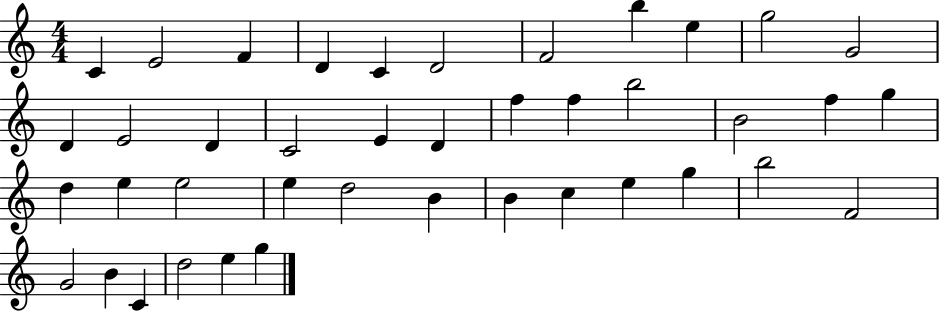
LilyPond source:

{
  \clef treble
  \numericTimeSignature
  \time 4/4
  \key c \major
  c'4 e'2 f'4 | d'4 c'4 d'2 | f'2 b''4 e''4 | g''2 g'2 | \break d'4 e'2 d'4 | c'2 e'4 d'4 | f''4 f''4 b''2 | b'2 f''4 g''4 | \break d''4 e''4 e''2 | e''4 d''2 b'4 | b'4 c''4 e''4 g''4 | b''2 f'2 | \break g'2 b'4 c'4 | d''2 e''4 g''4 | \bar "|."
}